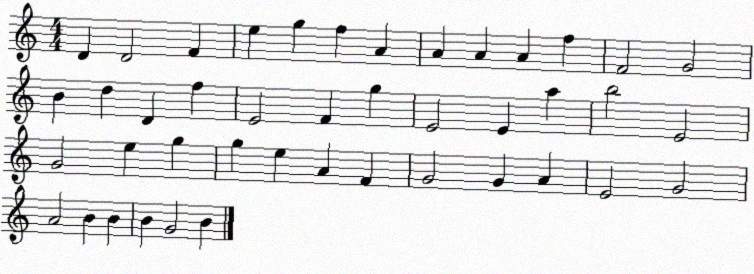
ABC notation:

X:1
T:
M:4/4
L:1/8
K:C
D2 D4 F2 | e2 g2 f2 A2 | A2 A2 A2 f2 | F4 G4 |
B2 d2 D2 f2 | E4 F2 g2 | E4 E2 a2 | b4 E4 |
G4 e2 g2 | g2 e2 A2 F2 | G4 G2 A2 | E4 G4 |
A4 B2 B2 | B2 G4 B2 |]